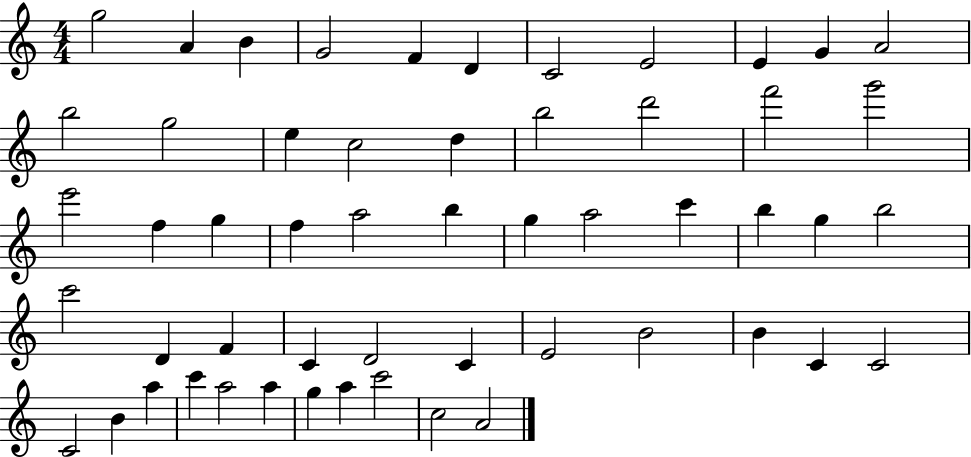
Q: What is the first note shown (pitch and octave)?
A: G5